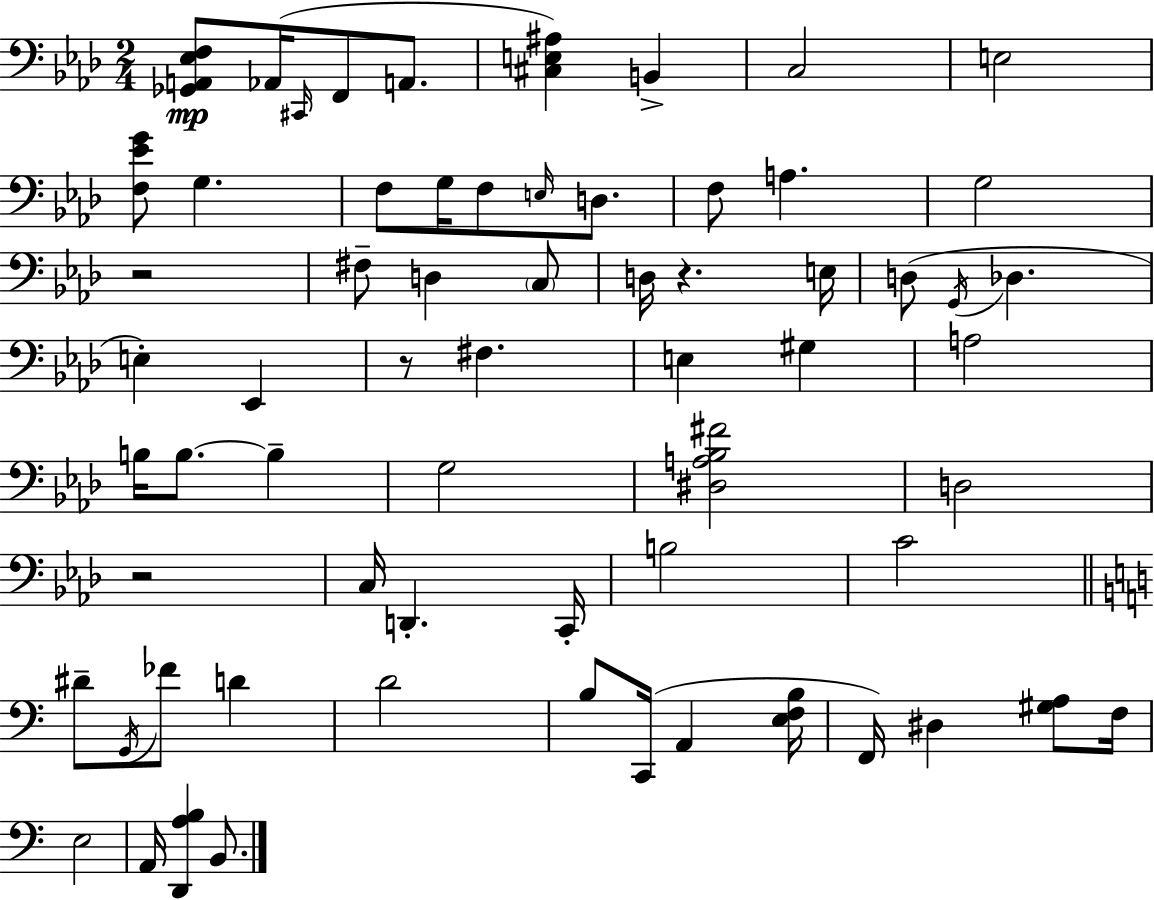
[Gb2,A2,Eb3,F3]/e Ab2/s {C#2/s} F2/e A2/e. [C#3,E3,A#3]/q B2/q C3/h E3/h [F3,Eb4,G4]/e G3/q. F3/e G3/s F3/e {E3/s} D3/e. F3/e A3/q. G3/h R/h F#3/e D3/q C3/e D3/s R/q. E3/s D3/e {G2/s} Db3/q. E3/q Eb2/q R/e F#3/q. E3/q G#3/q A3/h B3/s B3/e. B3/q G3/h [D#3,A3,Bb3,F#4]/h D3/h R/h C3/s D2/q. C2/s B3/h C4/h D#4/e {G2/s} Fb4/e D4/q D4/h B3/e C2/s A2/q [E3,F3,B3]/s F2/s D#3/q [G#3,A3]/e F3/s E3/h A2/s [D2,A3,B3]/q B2/e.